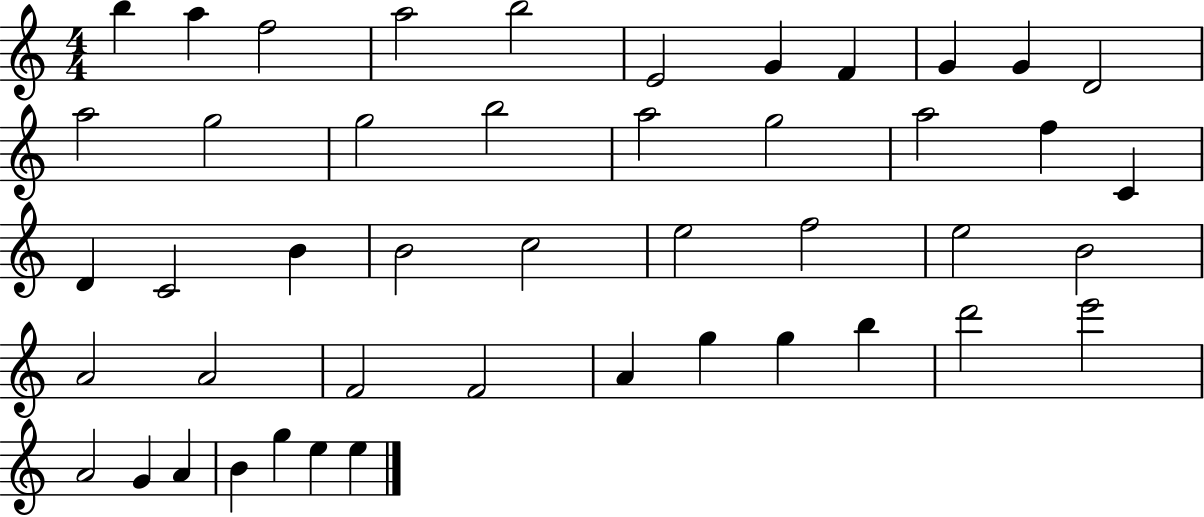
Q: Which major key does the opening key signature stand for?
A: C major